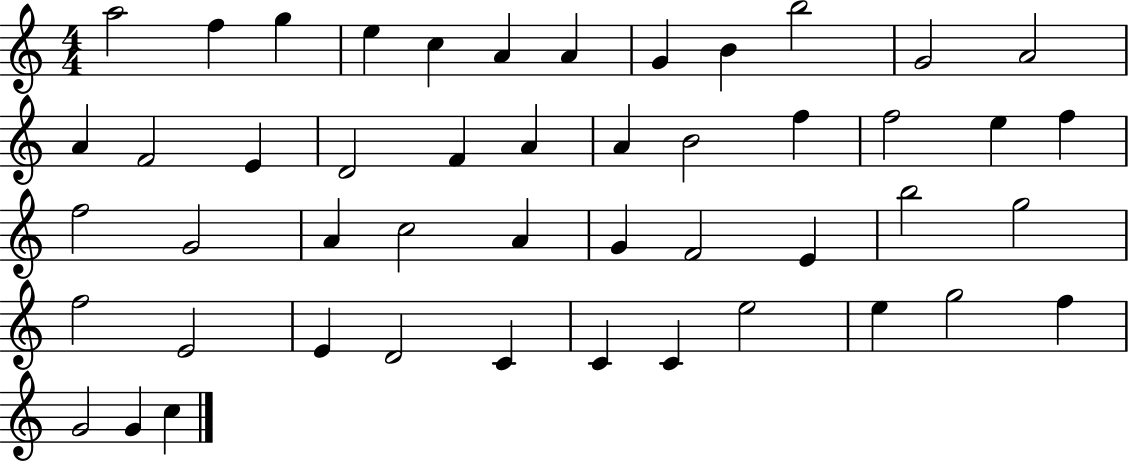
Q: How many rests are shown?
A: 0